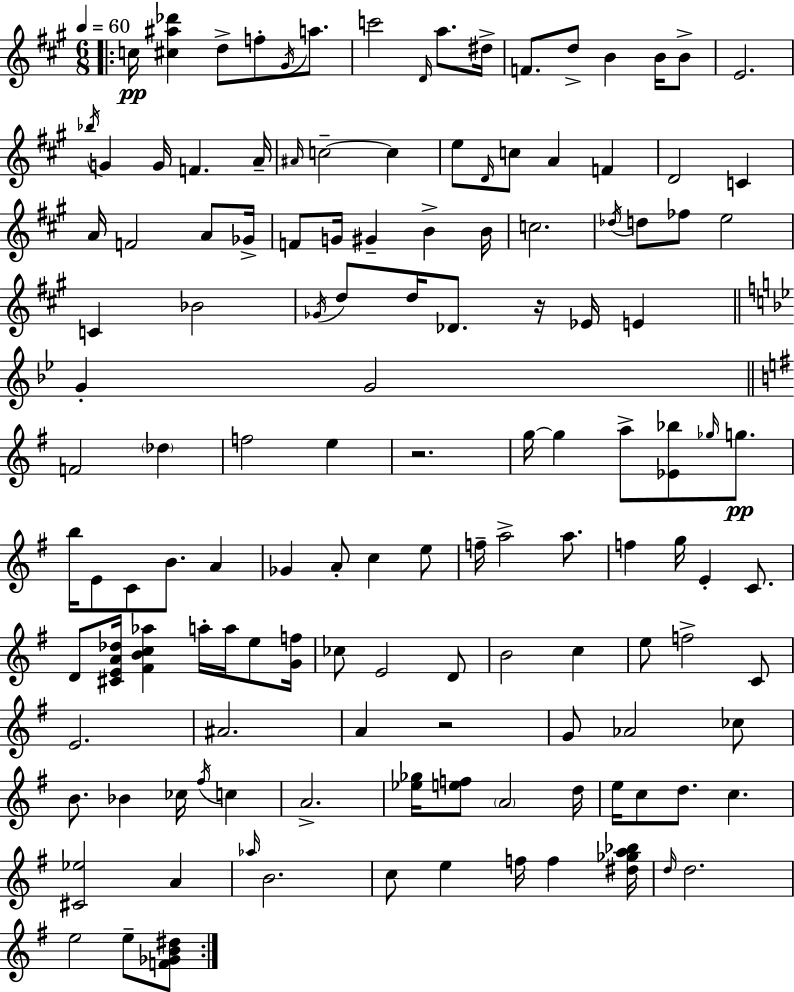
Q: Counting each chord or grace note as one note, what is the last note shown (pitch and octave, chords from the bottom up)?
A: [F4,Gb4,B4,D#5]